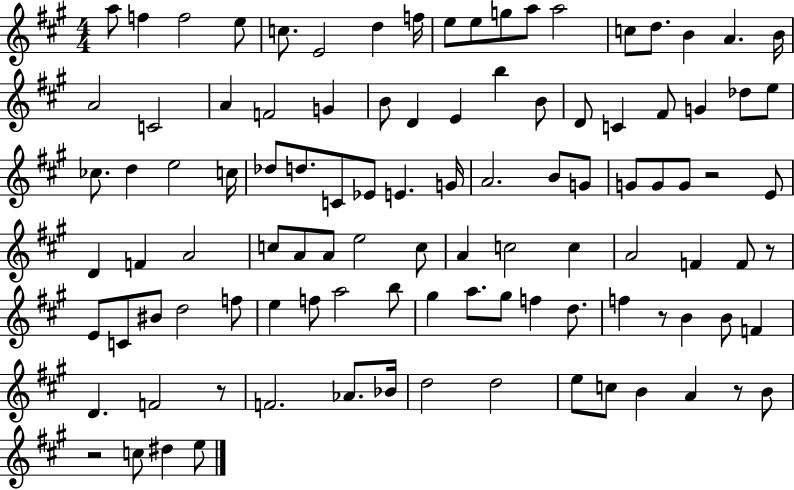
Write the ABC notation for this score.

X:1
T:
M:4/4
L:1/8
K:A
a =f2 =f4 e | =c3/2 E4 d2 =f/2 | e e =g a a4 | =c d3/2 B2 A3 B/2 |
A4 =C4 | A2 =F4 =G2 | B D2 E2 b2 B | D =C2 F =G2 _d e |
_c3/2 d2 e4 =c/2 | _d =d3/2 =C _E =E3 =G/2 | A6 B =G | =G =G =G z4 E |
D2 =F2 A4 | =c A A e4 =c | A2 =c4 =c2 | A4 =F2 =F z |
E =C ^B d4 =f | e2 =f a4 b | g2 a3/2 g =f2 d3/2 | =f2 z B2 B =F2 |
D3 =F4 z | =F6 _A3/2 _B/2 | d4 d4 | e =c B2 A2 z B |
z4 =c ^d2 e |]